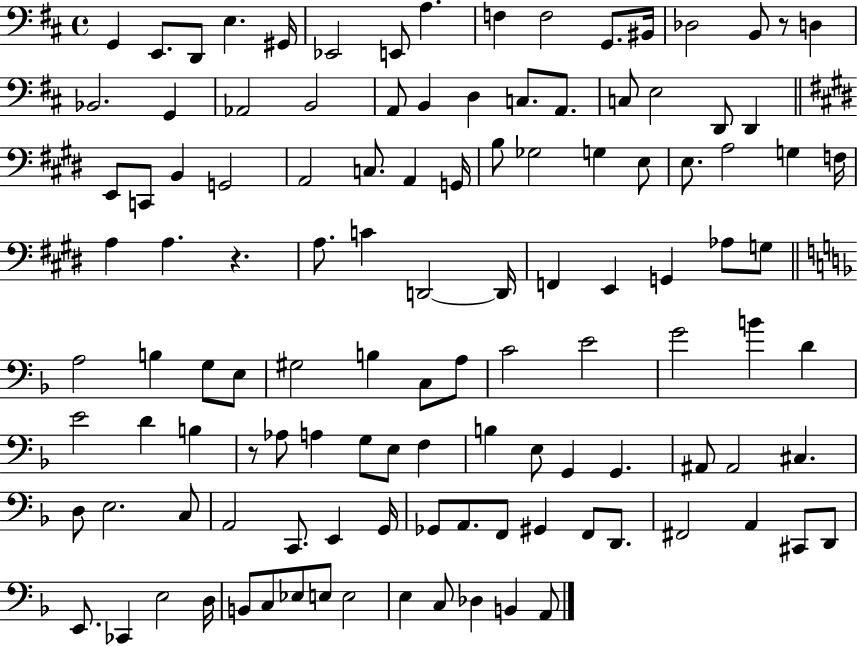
{
  \clef bass
  \time 4/4
  \defaultTimeSignature
  \key d \major
  g,4 e,8. d,8 e4. gis,16 | ees,2 e,8 a4. | f4 f2 g,8. bis,16 | des2 b,8 r8 d4 | \break bes,2. g,4 | aes,2 b,2 | a,8 b,4 d4 c8. a,8. | c8 e2 d,8 d,4 | \break \bar "||" \break \key e \major e,8 c,8 b,4 g,2 | a,2 c8. a,4 g,16 | b8 ges2 g4 e8 | e8. a2 g4 f16 | \break a4 a4. r4. | a8. c'4 d,2~ d,16 | f,4 e,4 g,4 aes8 g8 | \bar "||" \break \key d \minor a2 b4 g8 e8 | gis2 b4 c8 a8 | c'2 e'2 | g'2 b'4 d'4 | \break e'2 d'4 b4 | r8 aes8 a4 g8 e8 f4 | b4 e8 g,4 g,4. | ais,8 ais,2 cis4. | \break d8 e2. c8 | a,2 c,8. e,4 g,16 | ges,8 a,8. f,8 gis,4 f,8 d,8. | fis,2 a,4 cis,8 d,8 | \break e,8. ces,4 e2 d16 | b,8 c8 ees8 e8 e2 | e4 c8 des4 b,4 a,8 | \bar "|."
}